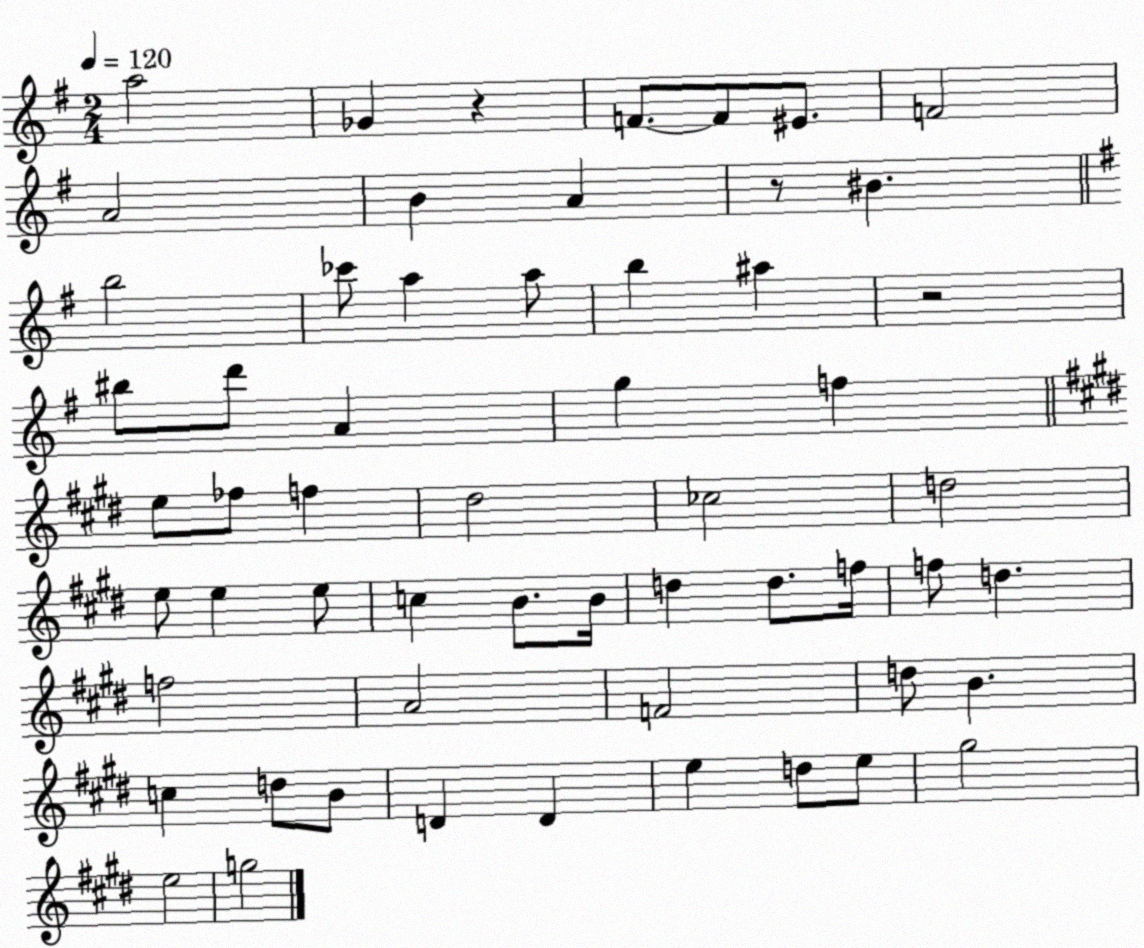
X:1
T:
M:2/4
L:1/8
Q:1/4=120
K:G
a4 | _G2 z2 | =F3/2- =F ^E3/2 | =F4 |
A4 | B2 A2 | z ^B3 ||
K:G
b4 | _c' a2 a | b2 ^a2 | z4 |
^b d' A2 | g2 =f2 ||
K:E
e _f =f2 | d4 | _c4 | =d4 |
e e2 e | =c2 B3/2 B/2 | =d2 =d3/2 =f/2 | =f =d3 |
=f4 | A4 | =F4 | =d B3 |
=c2 =d B | =D2 =D2 | e2 =d e | g4 |
e4 | =g4 |]